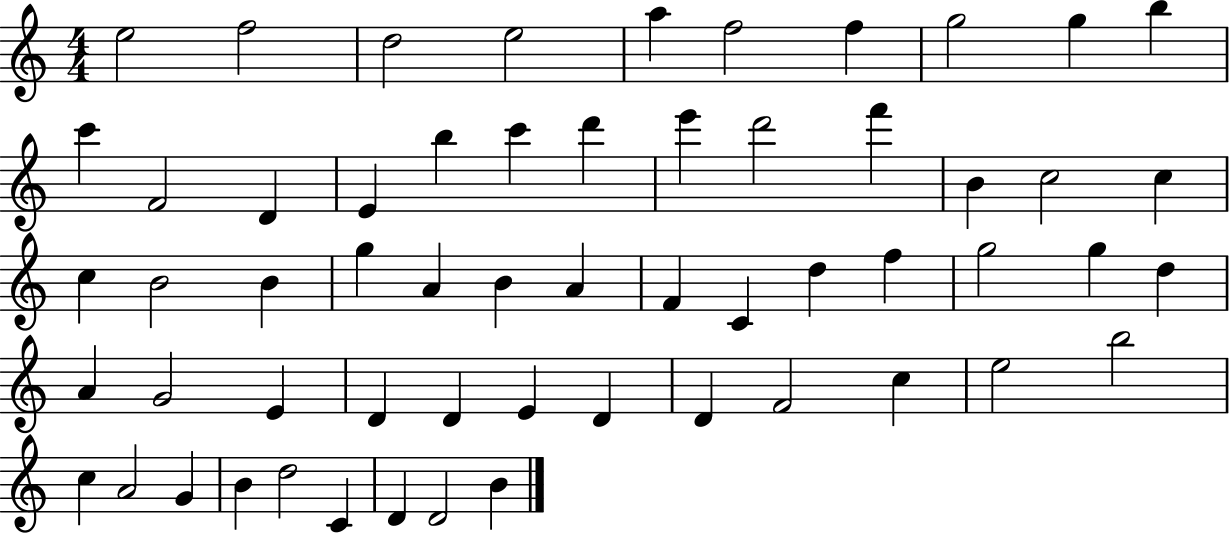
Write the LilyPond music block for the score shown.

{
  \clef treble
  \numericTimeSignature
  \time 4/4
  \key c \major
  e''2 f''2 | d''2 e''2 | a''4 f''2 f''4 | g''2 g''4 b''4 | \break c'''4 f'2 d'4 | e'4 b''4 c'''4 d'''4 | e'''4 d'''2 f'''4 | b'4 c''2 c''4 | \break c''4 b'2 b'4 | g''4 a'4 b'4 a'4 | f'4 c'4 d''4 f''4 | g''2 g''4 d''4 | \break a'4 g'2 e'4 | d'4 d'4 e'4 d'4 | d'4 f'2 c''4 | e''2 b''2 | \break c''4 a'2 g'4 | b'4 d''2 c'4 | d'4 d'2 b'4 | \bar "|."
}